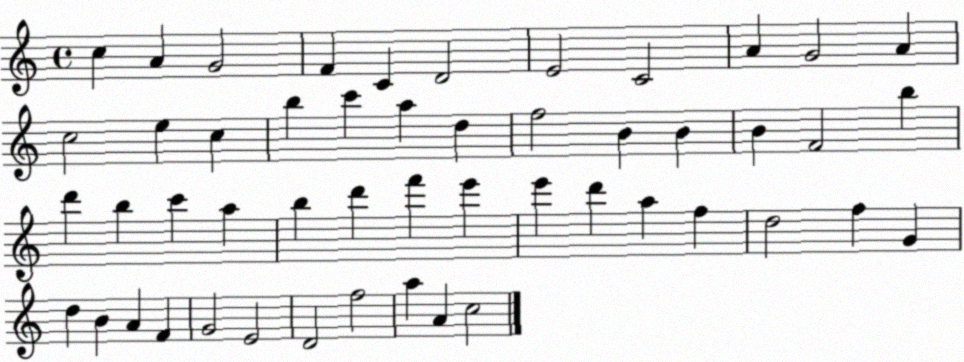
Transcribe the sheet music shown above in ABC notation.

X:1
T:
M:C
L:1/8
K:C
c2 A2 G4 | F2 C2 D4 | E4 C4 | A2 G4 A2 |
c4 e2 c2 | b2 c'2 a2 d2 | f4 B2 B2 | B2 F4 b2 |
d'2 b2 c'2 a2 | b2 d'2 f'2 e'2 | e'2 d'2 a2 f2 | d4 f2 G2 |
d2 B2 A2 F2 | G4 E4 | D4 f4 | a2 A2 c4 |]